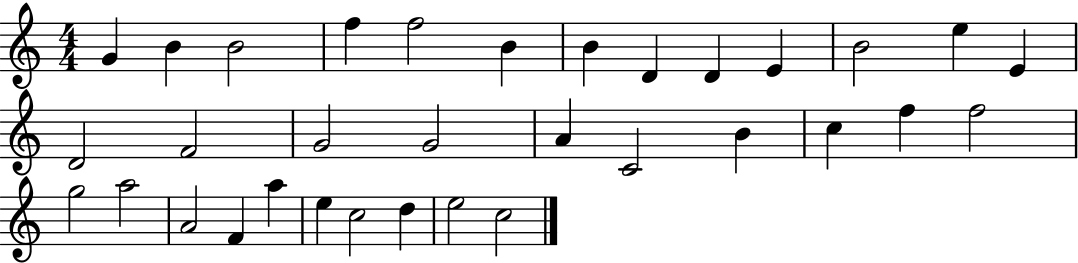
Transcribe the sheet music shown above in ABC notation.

X:1
T:
M:4/4
L:1/8
K:C
G2 B2 B4 | f2 f4 B2 | B2 D2 D2 E2 | B4 e2 E2 |
D4 F4 | G4 G4 | A2 C4 B2 | c2 f2 f4 |
g4 a4 | A4 F2 a2 | e2 c4 d2 | e4 c4 |]